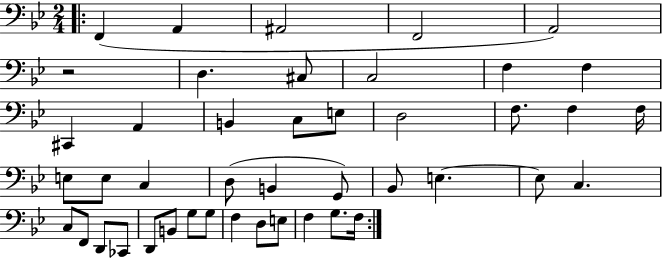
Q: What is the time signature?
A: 2/4